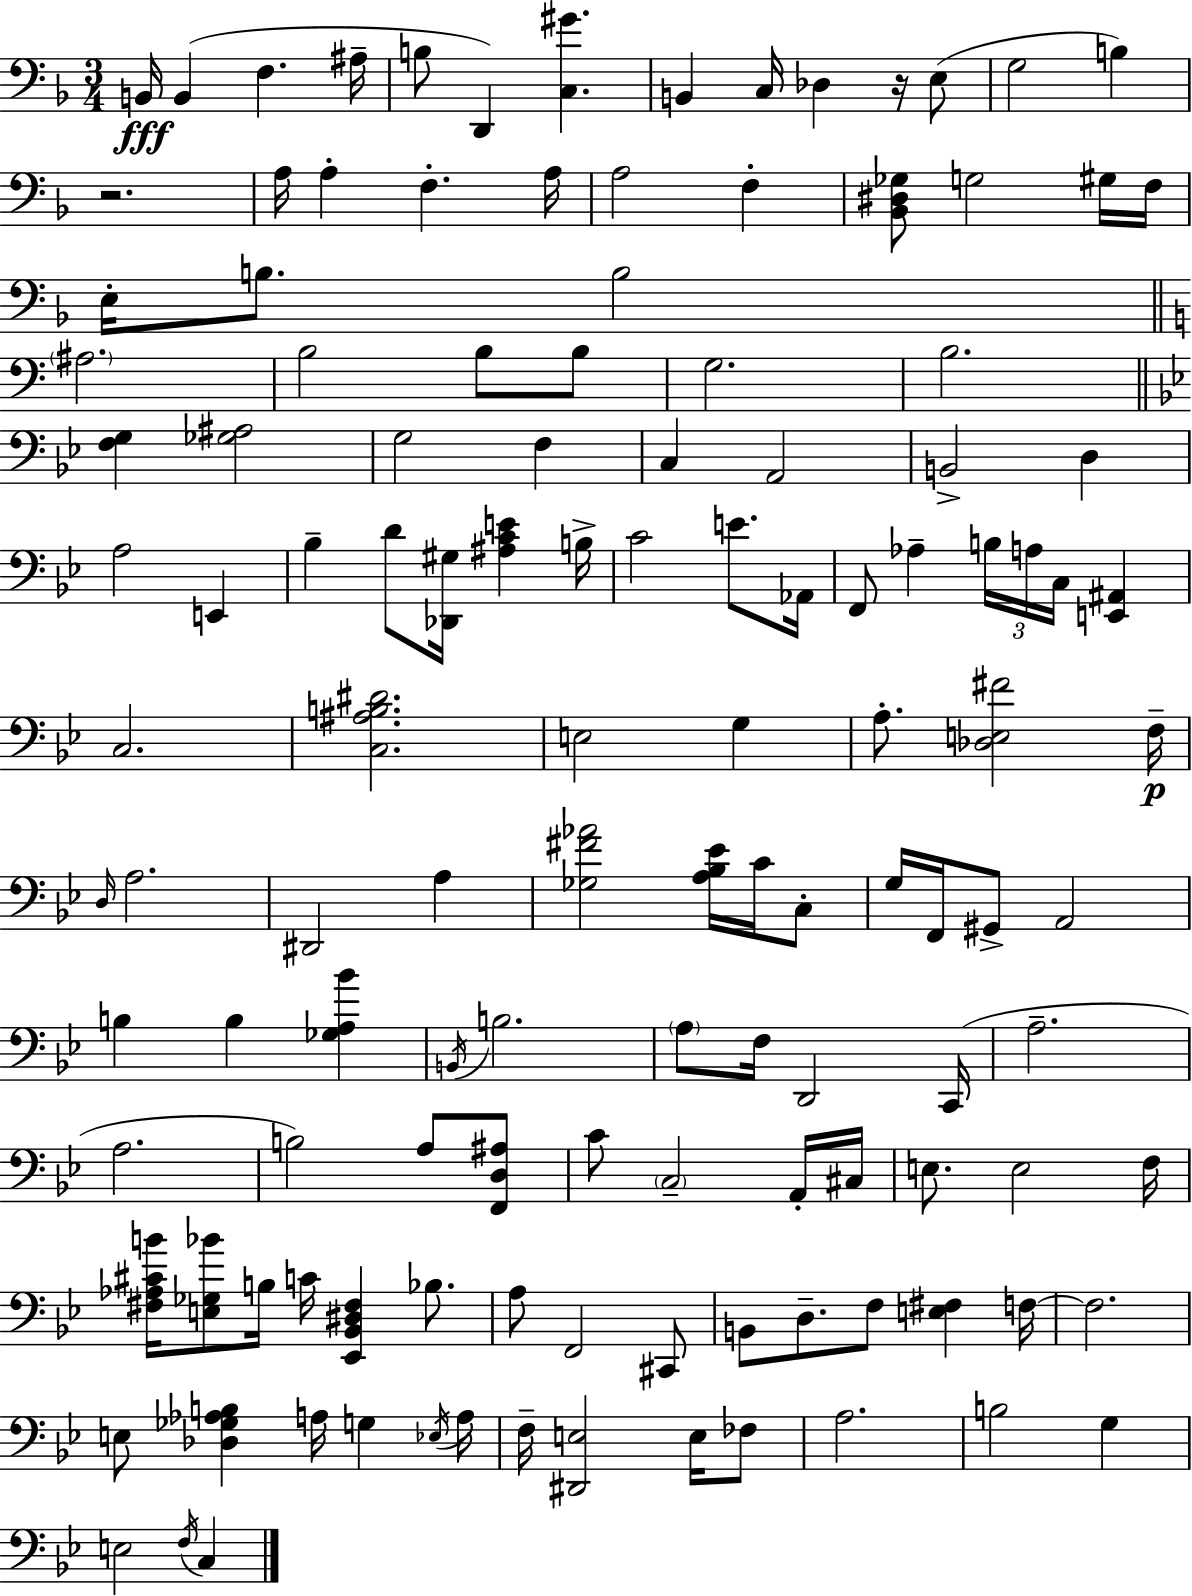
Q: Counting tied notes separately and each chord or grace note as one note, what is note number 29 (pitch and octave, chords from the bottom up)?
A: B3